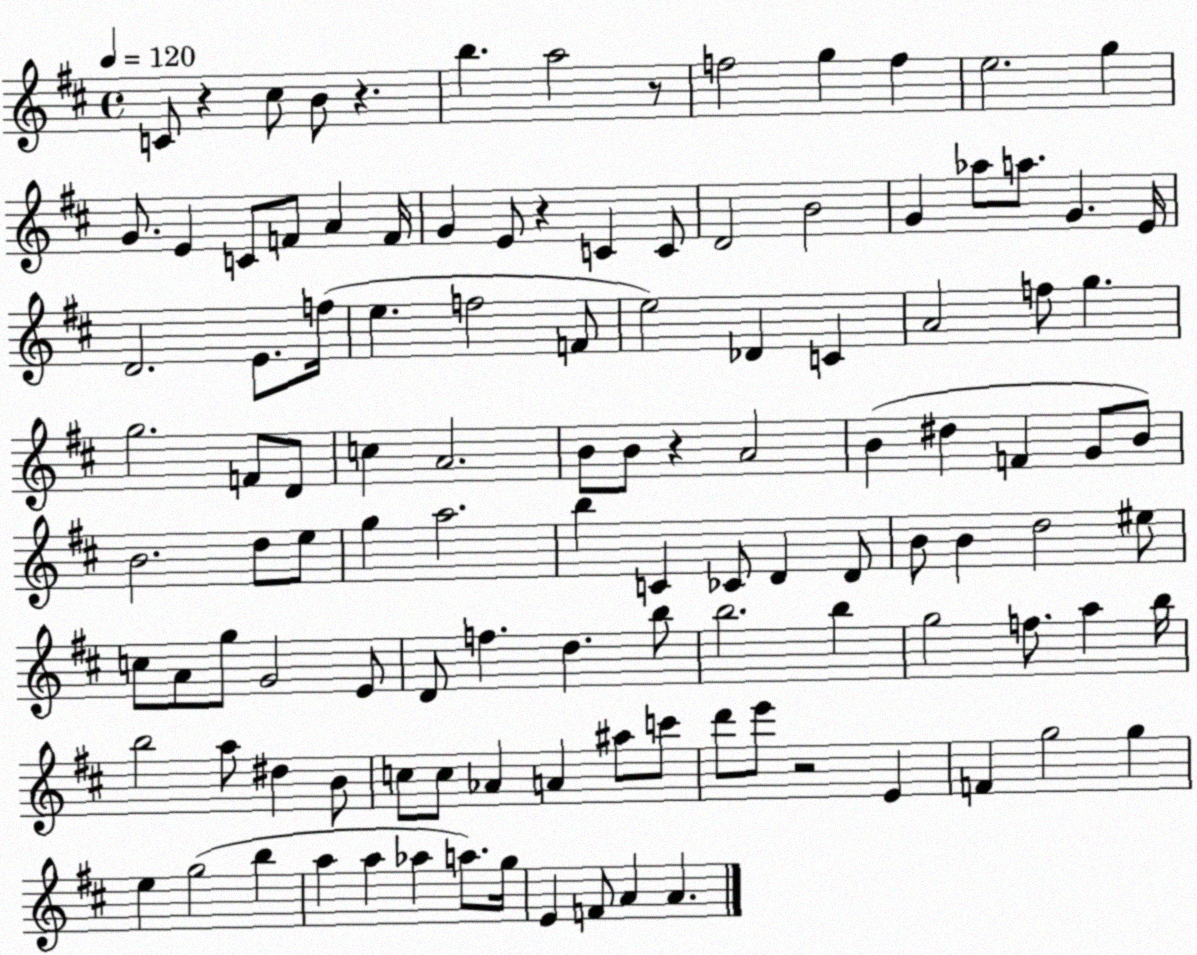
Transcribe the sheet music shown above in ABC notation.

X:1
T:
M:C
L:1/8
Q:1/4=120
K:D
=C z2 ^c B z3 | b3 a4 z | =f4 g2 =f2 | e6 g2 |
G3/2 E2 =C =F A2 =F/2 | G2 E z2 =C2 =C | D4 B4 | G2 _a =a3/2 G3 E/2 |
D6 E3/2 (=f/2 | e3 =f4 =F | e4) _D2 =C2 | A4 =f g3 |
g6 =F D | =c2 A6 | B B z2 A4 | (B2 ^d2 =F2 G B) |
B6 d e | g2 a6 | b2 =C2 _C D2 D | B B2 d4 ^e |
=c A g G4 E | D =f3 d3 b | b6 b2 | g4 =f3/2 a2 b/2 |
b4 a ^d2 B | =c =c _A2 =A2 ^a =c' | d' e' z4 E2 | =F2 g4 g2 |
e2 (g4 b2 | a2 a2 _a2 =a3/2) g/2 | E2 =F A2 A3 |]